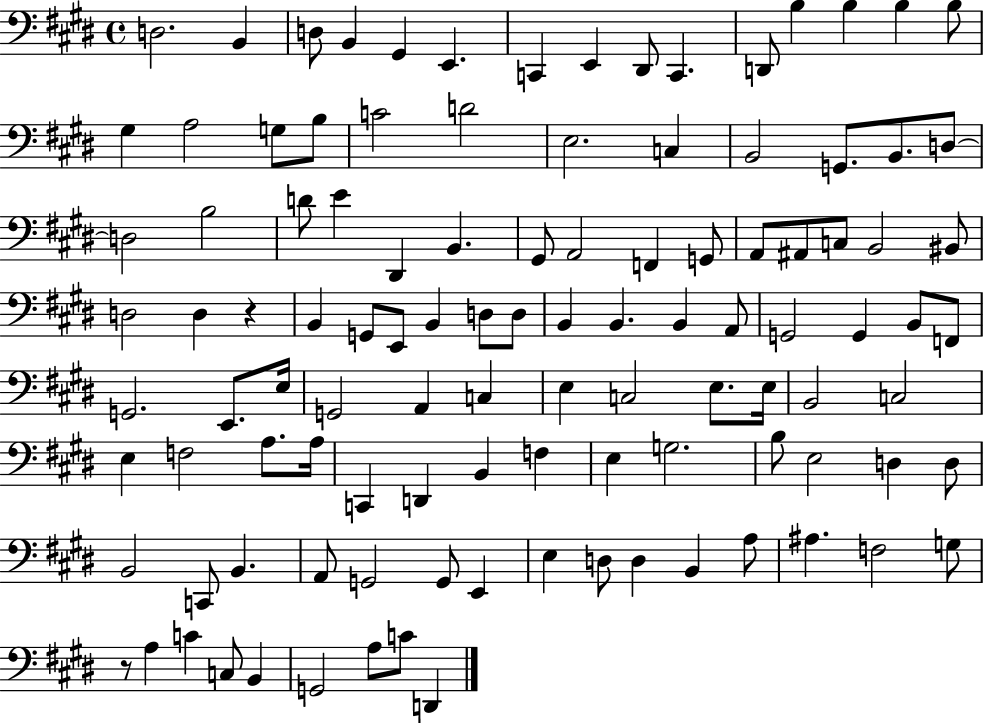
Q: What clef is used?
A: bass